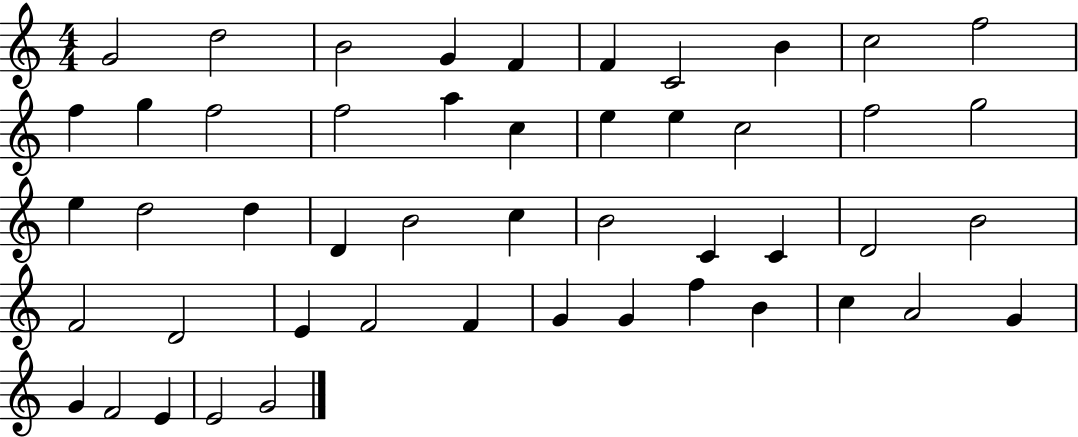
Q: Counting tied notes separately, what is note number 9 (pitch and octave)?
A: C5